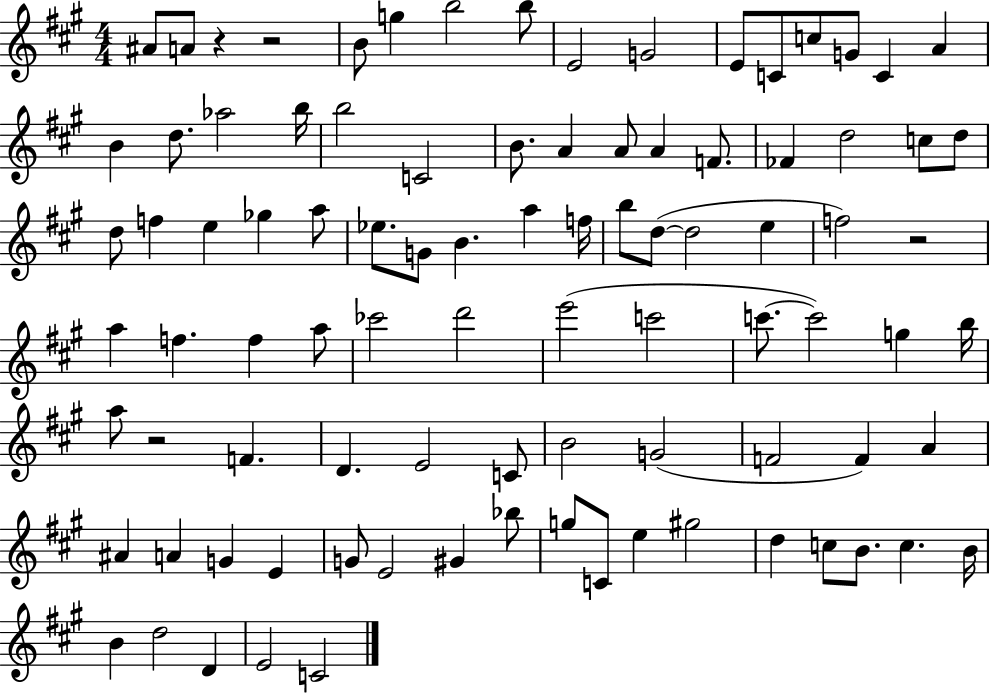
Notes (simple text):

A#4/e A4/e R/q R/h B4/e G5/q B5/h B5/e E4/h G4/h E4/e C4/e C5/e G4/e C4/q A4/q B4/q D5/e. Ab5/h B5/s B5/h C4/h B4/e. A4/q A4/e A4/q F4/e. Fb4/q D5/h C5/e D5/e D5/e F5/q E5/q Gb5/q A5/e Eb5/e. G4/e B4/q. A5/q F5/s B5/e D5/e D5/h E5/q F5/h R/h A5/q F5/q. F5/q A5/e Cb6/h D6/h E6/h C6/h C6/e. C6/h G5/q B5/s A5/e R/h F4/q. D4/q. E4/h C4/e B4/h G4/h F4/h F4/q A4/q A#4/q A4/q G4/q E4/q G4/e E4/h G#4/q Bb5/e G5/e C4/e E5/q G#5/h D5/q C5/e B4/e. C5/q. B4/s B4/q D5/h D4/q E4/h C4/h